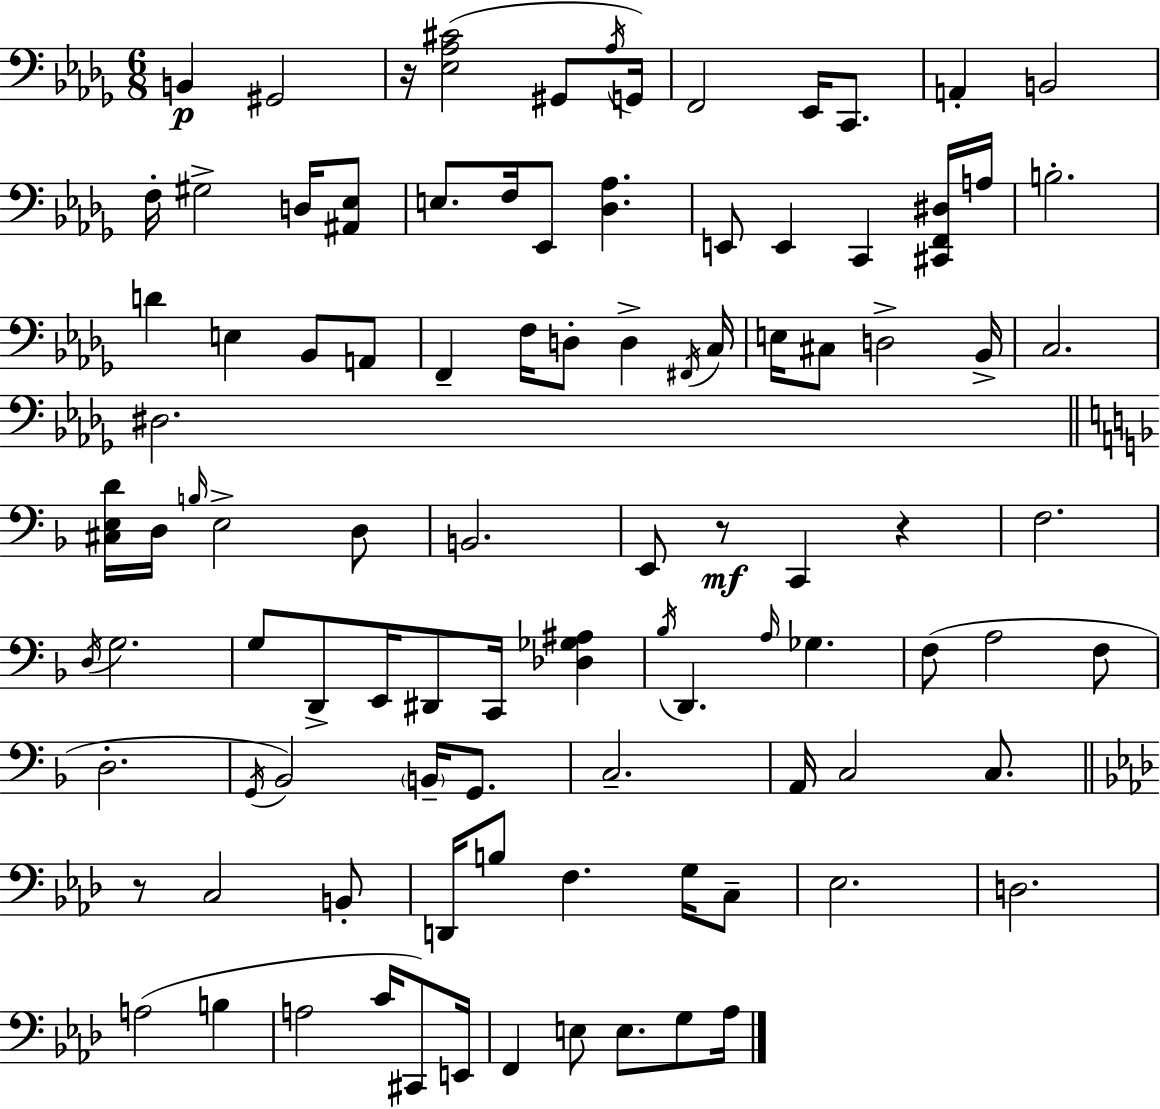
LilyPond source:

{
  \clef bass
  \numericTimeSignature
  \time 6/8
  \key bes \minor
  b,4\p gis,2 | r16 <ees aes cis'>2( gis,8 \acciaccatura { aes16 }) g,16 | f,2 ees,16 c,8. | a,4-. b,2 | \break f16-. gis2-> d16 <ais, ees>8 | e8. f16 ees,8 <des aes>4. | e,8 e,4 c,4 <cis, f, dis>16 a16 | b2.-. | \break d'4 e4 bes,8 a,8 | f,4-- f16 d8-. d4-> \acciaccatura { fis,16 } c16 | e16 cis8 d2-> bes,16-> | c2. | \break dis2. | \bar "||" \break \key f \major <cis e d'>16 d16 \grace { b16 } e2-> d8 | b,2. | e,8 r8\mf c,4 r4 | f2. | \break \acciaccatura { d16 } g2. | g8 d,8-> e,16 dis,8 c,16 <des ges ais>4 | \acciaccatura { bes16 } d,4. \grace { a16 } ges4. | f8( a2 f8 | \break d2.-. | \acciaccatura { g,16 } bes,2) \parenthesize b,16-- g,8. | c2.-- | a,16 c2 c8. | \break \bar "||" \break \key aes \major r8 c2 b,8-. | d,16 b8 f4. g16 c8-- | ees2. | d2. | \break a2( b4 | a2 c'16 cis,8) e,16 | f,4 e8 e8. g8 aes16 | \bar "|."
}